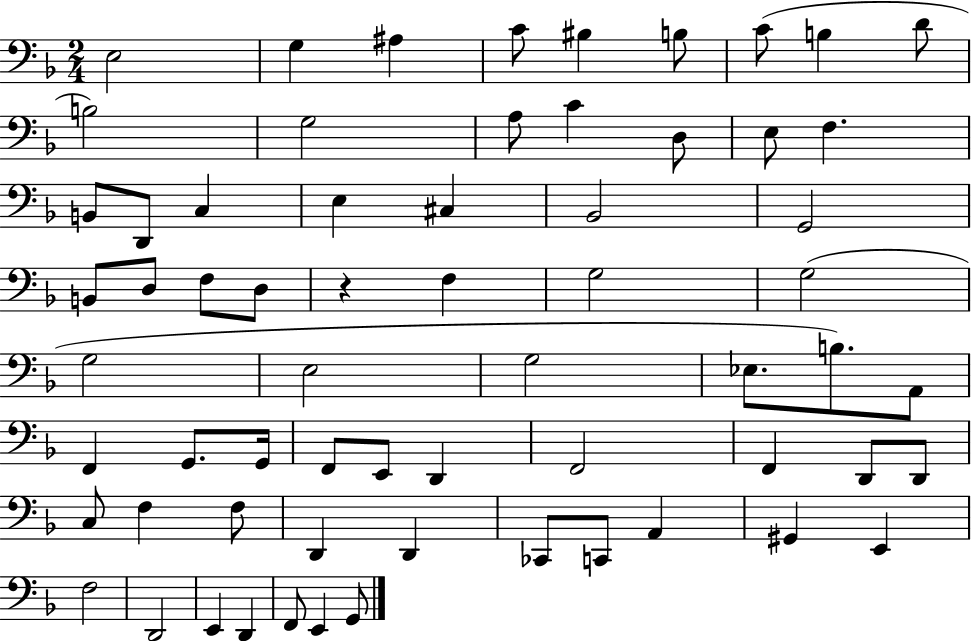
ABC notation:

X:1
T:
M:2/4
L:1/8
K:F clef=bass
E,4 | G,2 ^A,2 | C ^B,2 =B, | (C =B,2 D |
=B,4) | G,4 | A, C2 D, | E, F,3 |
=B,, D,, C,2 | E,2 ^C,2 | B,,4 | G,,4 |
=B,, D, F, D, | z2 F,2 | G,4 | (G,4 |
G,4 | E,4 | G,4 | _E,3/2 =B,3/2) A,, |
F,,2 G,,3/2 G,,/2 | F,, E,, D,,2 | F,,4 | F,,2 D,, D,, |
C, F,2 F, | D,,2 D,,2 | _C,, =C,, A,,2 | ^G,,2 E,,2 |
F,4 | D,,4 | E,,2 D,,2 | F,, E,,2 G,, |]